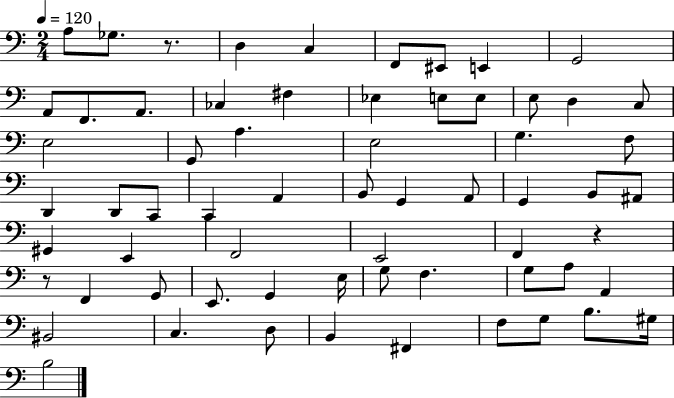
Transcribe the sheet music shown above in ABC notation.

X:1
T:
M:2/4
L:1/8
Q:1/4=120
K:C clef=bass
A, _G,3/2 z3/2 | D,2 C,2 | F,, ^E,, =E,,2 | G,,4 |
A,, F,,3/2 A,,3/2 | _C,2 ^F,2 | _E,2 =E, =E, | E, D,2 C, |
E,4 | G,, A,3 | E,4 | G,3 F, |
D,,2 D,, C,, | C,,2 A,,2 | B,, G,,2 A,, | G,,2 B,, ^A,, |
^G,,2 E,,2 | F,,4 | E,,4 | F,,2 z2 |
z F,,2 G,, | E,,3/2 G,,2 E,/2 | G, F,3 | G, A, A,,2 |
^B,,4 | C,3 D, | B,,2 ^F,,2 | F, G, B,3/2 ^G,/2 |
B,4 |]